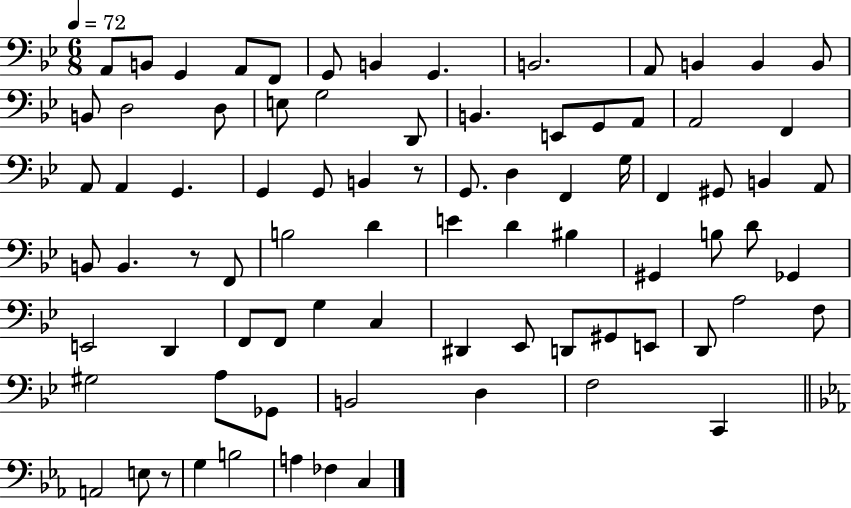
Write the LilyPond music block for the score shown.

{
  \clef bass
  \numericTimeSignature
  \time 6/8
  \key bes \major
  \tempo 4 = 72
  a,8 b,8 g,4 a,8 f,8 | g,8 b,4 g,4. | b,2. | a,8 b,4 b,4 b,8 | \break b,8 d2 d8 | e8 g2 d,8 | b,4. e,8 g,8 a,8 | a,2 f,4 | \break a,8 a,4 g,4. | g,4 g,8 b,4 r8 | g,8. d4 f,4 g16 | f,4 gis,8 b,4 a,8 | \break b,8 b,4. r8 f,8 | b2 d'4 | e'4 d'4 bis4 | gis,4 b8 d'8 ges,4 | \break e,2 d,4 | f,8 f,8 g4 c4 | dis,4 ees,8 d,8 gis,8 e,8 | d,8 a2 f8 | \break gis2 a8 ges,8 | b,2 d4 | f2 c,4 | \bar "||" \break \key ees \major a,2 e8 r8 | g4 b2 | a4 fes4 c4 | \bar "|."
}